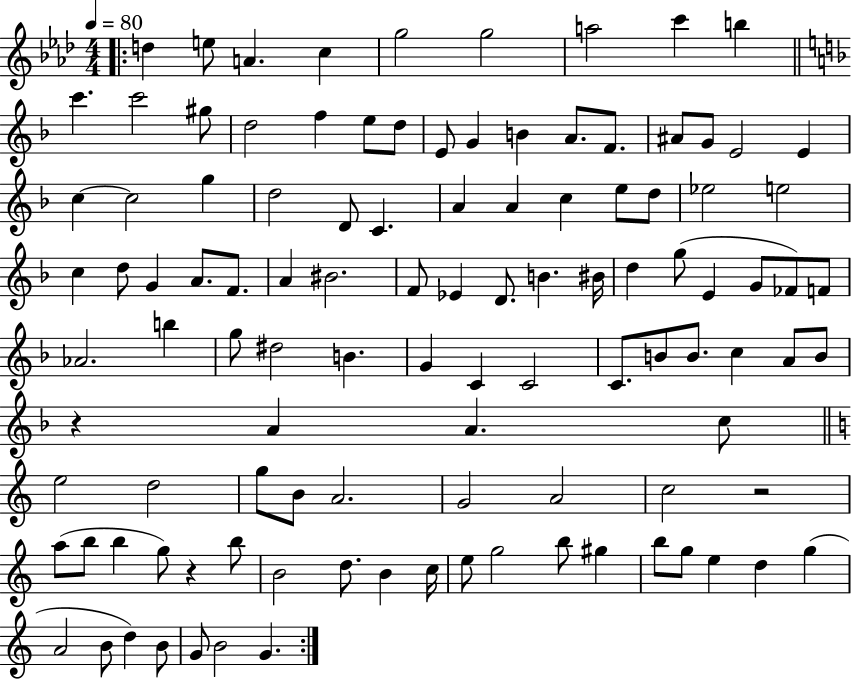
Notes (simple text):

D5/q E5/e A4/q. C5/q G5/h G5/h A5/h C6/q B5/q C6/q. C6/h G#5/e D5/h F5/q E5/e D5/e E4/e G4/q B4/q A4/e. F4/e. A#4/e G4/e E4/h E4/q C5/q C5/h G5/q D5/h D4/e C4/q. A4/q A4/q C5/q E5/e D5/e Eb5/h E5/h C5/q D5/e G4/q A4/e. F4/e. A4/q B#4/h. F4/e Eb4/q D4/e. B4/q. B#4/s D5/q G5/e E4/q G4/e Fb4/e F4/e Ab4/h. B5/q G5/e D#5/h B4/q. G4/q C4/q C4/h C4/e. B4/e B4/e. C5/q A4/e B4/e R/q A4/q A4/q. C5/e E5/h D5/h G5/e B4/e A4/h. G4/h A4/h C5/h R/h A5/e B5/e B5/q G5/e R/q B5/e B4/h D5/e. B4/q C5/s E5/e G5/h B5/e G#5/q B5/e G5/e E5/q D5/q G5/q A4/h B4/e D5/q B4/e G4/e B4/h G4/q.